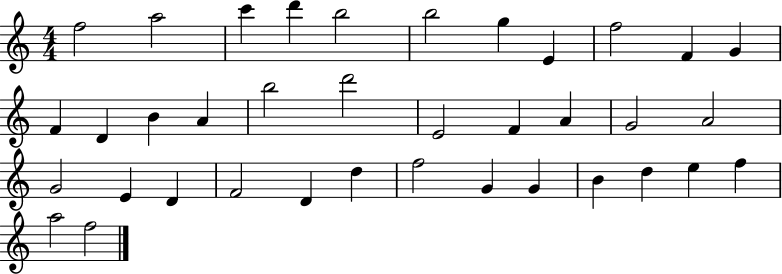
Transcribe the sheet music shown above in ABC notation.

X:1
T:
M:4/4
L:1/8
K:C
f4 a4 | c'2 d'2 b4 | b4 g2 E2 | f4 F2 G2 |
F2 D2 B2 A2 | b4 d'4 | E4 F2 A2 | G4 A4 |
G4 E2 D2 | F4 D2 d2 | f4 G2 G2 | B2 d2 e2 f2 |
a4 f4 |]